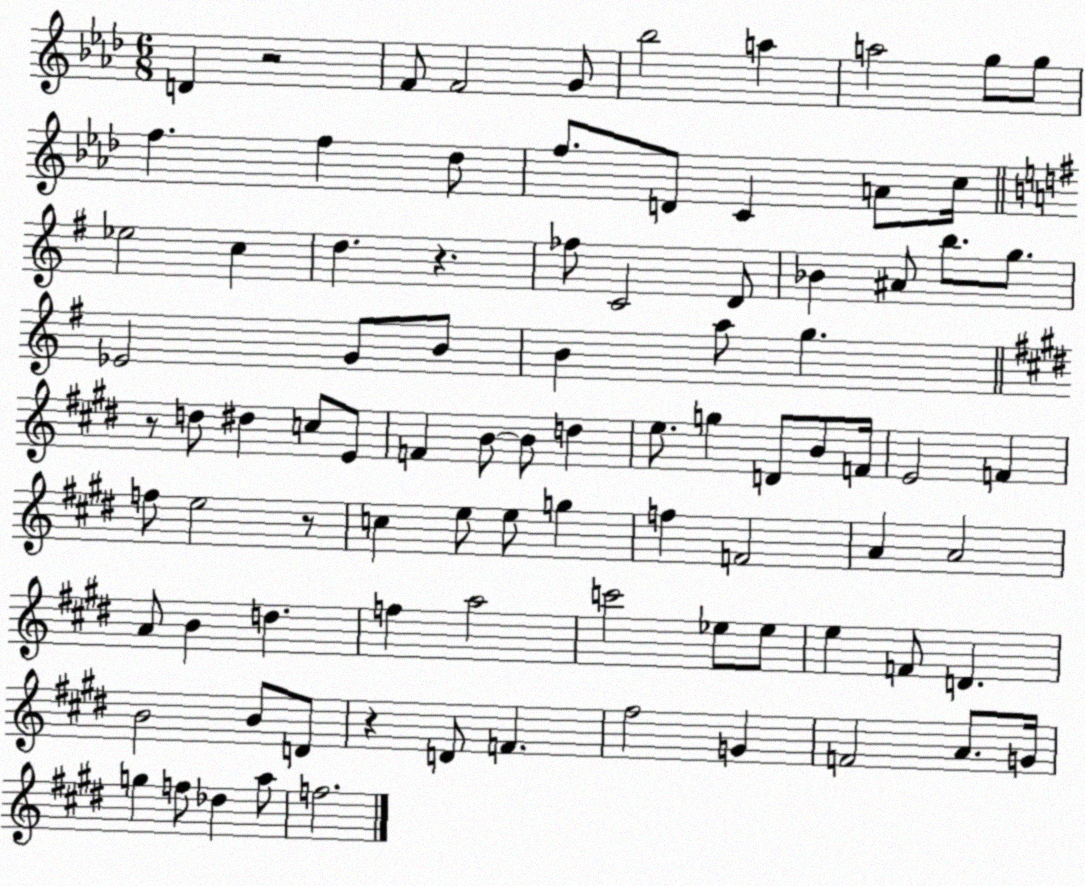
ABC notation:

X:1
T:
M:6/8
L:1/8
K:Ab
=D2 z4 | F F4 G | b4 =a2 | =a4 g g |
f3 f2 d | f3/2 =D C2 =A c/2 ||
K:G
_e4 c2 | d3 z3 | _f C4 D | _B2 ^A =b3/2 g3/2 |
_E4 G B | B2 a g3 ||
K:E
z =d ^d2 =c E | =F2 B- B =d2 | e3/2 =g2 =D B =F/2 | E4 =F2 |
=f e4 z | =c2 e e =g2 | =f2 =F4 | A2 A4 |
A B2 =d3 | =f2 a4 | =c'4 _e _e | e2 =F =D3 |
B4 B =D | z2 =D =F3 | f4 =G2 | =F4 A3/2 =G/2 |
=g2 =f _d2 a | =f6 |]